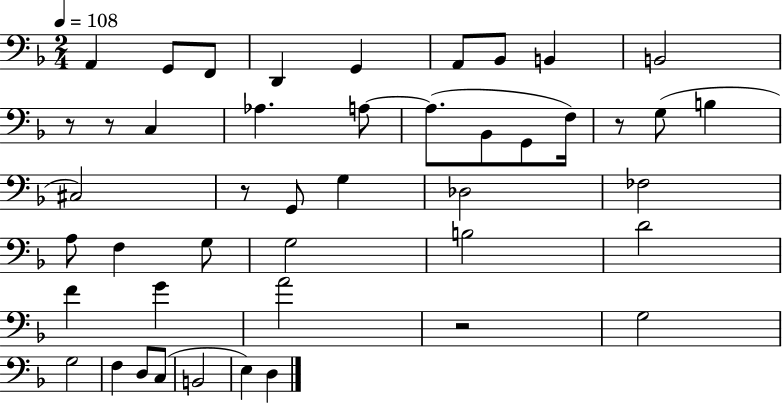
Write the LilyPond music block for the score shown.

{
  \clef bass
  \numericTimeSignature
  \time 2/4
  \key f \major
  \tempo 4 = 108
  a,4 g,8 f,8 | d,4 g,4 | a,8 bes,8 b,4 | b,2 | \break r8 r8 c4 | aes4. a8~ | a8.( bes,8 g,8 f16) | r8 g8( b4 | \break cis2) | r8 g,8 g4 | des2 | fes2 | \break a8 f4 g8 | g2 | b2 | d'2 | \break f'4 g'4 | a'2 | r2 | g2 | \break g2 | f4 d8 c8( | b,2 | e4) d4 | \break \bar "|."
}